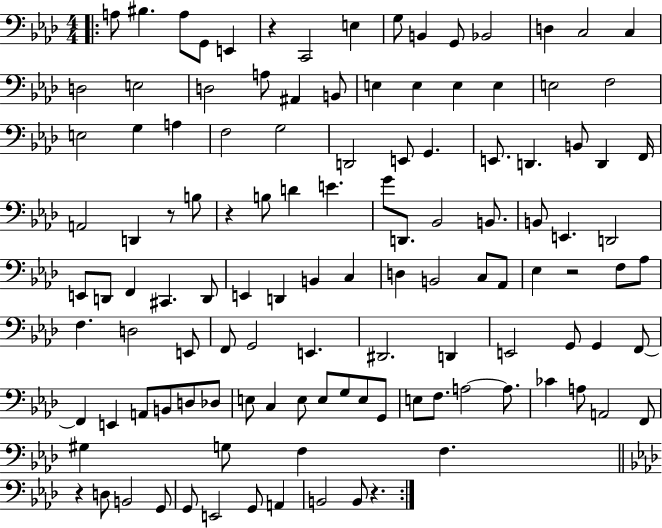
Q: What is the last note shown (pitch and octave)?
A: B2